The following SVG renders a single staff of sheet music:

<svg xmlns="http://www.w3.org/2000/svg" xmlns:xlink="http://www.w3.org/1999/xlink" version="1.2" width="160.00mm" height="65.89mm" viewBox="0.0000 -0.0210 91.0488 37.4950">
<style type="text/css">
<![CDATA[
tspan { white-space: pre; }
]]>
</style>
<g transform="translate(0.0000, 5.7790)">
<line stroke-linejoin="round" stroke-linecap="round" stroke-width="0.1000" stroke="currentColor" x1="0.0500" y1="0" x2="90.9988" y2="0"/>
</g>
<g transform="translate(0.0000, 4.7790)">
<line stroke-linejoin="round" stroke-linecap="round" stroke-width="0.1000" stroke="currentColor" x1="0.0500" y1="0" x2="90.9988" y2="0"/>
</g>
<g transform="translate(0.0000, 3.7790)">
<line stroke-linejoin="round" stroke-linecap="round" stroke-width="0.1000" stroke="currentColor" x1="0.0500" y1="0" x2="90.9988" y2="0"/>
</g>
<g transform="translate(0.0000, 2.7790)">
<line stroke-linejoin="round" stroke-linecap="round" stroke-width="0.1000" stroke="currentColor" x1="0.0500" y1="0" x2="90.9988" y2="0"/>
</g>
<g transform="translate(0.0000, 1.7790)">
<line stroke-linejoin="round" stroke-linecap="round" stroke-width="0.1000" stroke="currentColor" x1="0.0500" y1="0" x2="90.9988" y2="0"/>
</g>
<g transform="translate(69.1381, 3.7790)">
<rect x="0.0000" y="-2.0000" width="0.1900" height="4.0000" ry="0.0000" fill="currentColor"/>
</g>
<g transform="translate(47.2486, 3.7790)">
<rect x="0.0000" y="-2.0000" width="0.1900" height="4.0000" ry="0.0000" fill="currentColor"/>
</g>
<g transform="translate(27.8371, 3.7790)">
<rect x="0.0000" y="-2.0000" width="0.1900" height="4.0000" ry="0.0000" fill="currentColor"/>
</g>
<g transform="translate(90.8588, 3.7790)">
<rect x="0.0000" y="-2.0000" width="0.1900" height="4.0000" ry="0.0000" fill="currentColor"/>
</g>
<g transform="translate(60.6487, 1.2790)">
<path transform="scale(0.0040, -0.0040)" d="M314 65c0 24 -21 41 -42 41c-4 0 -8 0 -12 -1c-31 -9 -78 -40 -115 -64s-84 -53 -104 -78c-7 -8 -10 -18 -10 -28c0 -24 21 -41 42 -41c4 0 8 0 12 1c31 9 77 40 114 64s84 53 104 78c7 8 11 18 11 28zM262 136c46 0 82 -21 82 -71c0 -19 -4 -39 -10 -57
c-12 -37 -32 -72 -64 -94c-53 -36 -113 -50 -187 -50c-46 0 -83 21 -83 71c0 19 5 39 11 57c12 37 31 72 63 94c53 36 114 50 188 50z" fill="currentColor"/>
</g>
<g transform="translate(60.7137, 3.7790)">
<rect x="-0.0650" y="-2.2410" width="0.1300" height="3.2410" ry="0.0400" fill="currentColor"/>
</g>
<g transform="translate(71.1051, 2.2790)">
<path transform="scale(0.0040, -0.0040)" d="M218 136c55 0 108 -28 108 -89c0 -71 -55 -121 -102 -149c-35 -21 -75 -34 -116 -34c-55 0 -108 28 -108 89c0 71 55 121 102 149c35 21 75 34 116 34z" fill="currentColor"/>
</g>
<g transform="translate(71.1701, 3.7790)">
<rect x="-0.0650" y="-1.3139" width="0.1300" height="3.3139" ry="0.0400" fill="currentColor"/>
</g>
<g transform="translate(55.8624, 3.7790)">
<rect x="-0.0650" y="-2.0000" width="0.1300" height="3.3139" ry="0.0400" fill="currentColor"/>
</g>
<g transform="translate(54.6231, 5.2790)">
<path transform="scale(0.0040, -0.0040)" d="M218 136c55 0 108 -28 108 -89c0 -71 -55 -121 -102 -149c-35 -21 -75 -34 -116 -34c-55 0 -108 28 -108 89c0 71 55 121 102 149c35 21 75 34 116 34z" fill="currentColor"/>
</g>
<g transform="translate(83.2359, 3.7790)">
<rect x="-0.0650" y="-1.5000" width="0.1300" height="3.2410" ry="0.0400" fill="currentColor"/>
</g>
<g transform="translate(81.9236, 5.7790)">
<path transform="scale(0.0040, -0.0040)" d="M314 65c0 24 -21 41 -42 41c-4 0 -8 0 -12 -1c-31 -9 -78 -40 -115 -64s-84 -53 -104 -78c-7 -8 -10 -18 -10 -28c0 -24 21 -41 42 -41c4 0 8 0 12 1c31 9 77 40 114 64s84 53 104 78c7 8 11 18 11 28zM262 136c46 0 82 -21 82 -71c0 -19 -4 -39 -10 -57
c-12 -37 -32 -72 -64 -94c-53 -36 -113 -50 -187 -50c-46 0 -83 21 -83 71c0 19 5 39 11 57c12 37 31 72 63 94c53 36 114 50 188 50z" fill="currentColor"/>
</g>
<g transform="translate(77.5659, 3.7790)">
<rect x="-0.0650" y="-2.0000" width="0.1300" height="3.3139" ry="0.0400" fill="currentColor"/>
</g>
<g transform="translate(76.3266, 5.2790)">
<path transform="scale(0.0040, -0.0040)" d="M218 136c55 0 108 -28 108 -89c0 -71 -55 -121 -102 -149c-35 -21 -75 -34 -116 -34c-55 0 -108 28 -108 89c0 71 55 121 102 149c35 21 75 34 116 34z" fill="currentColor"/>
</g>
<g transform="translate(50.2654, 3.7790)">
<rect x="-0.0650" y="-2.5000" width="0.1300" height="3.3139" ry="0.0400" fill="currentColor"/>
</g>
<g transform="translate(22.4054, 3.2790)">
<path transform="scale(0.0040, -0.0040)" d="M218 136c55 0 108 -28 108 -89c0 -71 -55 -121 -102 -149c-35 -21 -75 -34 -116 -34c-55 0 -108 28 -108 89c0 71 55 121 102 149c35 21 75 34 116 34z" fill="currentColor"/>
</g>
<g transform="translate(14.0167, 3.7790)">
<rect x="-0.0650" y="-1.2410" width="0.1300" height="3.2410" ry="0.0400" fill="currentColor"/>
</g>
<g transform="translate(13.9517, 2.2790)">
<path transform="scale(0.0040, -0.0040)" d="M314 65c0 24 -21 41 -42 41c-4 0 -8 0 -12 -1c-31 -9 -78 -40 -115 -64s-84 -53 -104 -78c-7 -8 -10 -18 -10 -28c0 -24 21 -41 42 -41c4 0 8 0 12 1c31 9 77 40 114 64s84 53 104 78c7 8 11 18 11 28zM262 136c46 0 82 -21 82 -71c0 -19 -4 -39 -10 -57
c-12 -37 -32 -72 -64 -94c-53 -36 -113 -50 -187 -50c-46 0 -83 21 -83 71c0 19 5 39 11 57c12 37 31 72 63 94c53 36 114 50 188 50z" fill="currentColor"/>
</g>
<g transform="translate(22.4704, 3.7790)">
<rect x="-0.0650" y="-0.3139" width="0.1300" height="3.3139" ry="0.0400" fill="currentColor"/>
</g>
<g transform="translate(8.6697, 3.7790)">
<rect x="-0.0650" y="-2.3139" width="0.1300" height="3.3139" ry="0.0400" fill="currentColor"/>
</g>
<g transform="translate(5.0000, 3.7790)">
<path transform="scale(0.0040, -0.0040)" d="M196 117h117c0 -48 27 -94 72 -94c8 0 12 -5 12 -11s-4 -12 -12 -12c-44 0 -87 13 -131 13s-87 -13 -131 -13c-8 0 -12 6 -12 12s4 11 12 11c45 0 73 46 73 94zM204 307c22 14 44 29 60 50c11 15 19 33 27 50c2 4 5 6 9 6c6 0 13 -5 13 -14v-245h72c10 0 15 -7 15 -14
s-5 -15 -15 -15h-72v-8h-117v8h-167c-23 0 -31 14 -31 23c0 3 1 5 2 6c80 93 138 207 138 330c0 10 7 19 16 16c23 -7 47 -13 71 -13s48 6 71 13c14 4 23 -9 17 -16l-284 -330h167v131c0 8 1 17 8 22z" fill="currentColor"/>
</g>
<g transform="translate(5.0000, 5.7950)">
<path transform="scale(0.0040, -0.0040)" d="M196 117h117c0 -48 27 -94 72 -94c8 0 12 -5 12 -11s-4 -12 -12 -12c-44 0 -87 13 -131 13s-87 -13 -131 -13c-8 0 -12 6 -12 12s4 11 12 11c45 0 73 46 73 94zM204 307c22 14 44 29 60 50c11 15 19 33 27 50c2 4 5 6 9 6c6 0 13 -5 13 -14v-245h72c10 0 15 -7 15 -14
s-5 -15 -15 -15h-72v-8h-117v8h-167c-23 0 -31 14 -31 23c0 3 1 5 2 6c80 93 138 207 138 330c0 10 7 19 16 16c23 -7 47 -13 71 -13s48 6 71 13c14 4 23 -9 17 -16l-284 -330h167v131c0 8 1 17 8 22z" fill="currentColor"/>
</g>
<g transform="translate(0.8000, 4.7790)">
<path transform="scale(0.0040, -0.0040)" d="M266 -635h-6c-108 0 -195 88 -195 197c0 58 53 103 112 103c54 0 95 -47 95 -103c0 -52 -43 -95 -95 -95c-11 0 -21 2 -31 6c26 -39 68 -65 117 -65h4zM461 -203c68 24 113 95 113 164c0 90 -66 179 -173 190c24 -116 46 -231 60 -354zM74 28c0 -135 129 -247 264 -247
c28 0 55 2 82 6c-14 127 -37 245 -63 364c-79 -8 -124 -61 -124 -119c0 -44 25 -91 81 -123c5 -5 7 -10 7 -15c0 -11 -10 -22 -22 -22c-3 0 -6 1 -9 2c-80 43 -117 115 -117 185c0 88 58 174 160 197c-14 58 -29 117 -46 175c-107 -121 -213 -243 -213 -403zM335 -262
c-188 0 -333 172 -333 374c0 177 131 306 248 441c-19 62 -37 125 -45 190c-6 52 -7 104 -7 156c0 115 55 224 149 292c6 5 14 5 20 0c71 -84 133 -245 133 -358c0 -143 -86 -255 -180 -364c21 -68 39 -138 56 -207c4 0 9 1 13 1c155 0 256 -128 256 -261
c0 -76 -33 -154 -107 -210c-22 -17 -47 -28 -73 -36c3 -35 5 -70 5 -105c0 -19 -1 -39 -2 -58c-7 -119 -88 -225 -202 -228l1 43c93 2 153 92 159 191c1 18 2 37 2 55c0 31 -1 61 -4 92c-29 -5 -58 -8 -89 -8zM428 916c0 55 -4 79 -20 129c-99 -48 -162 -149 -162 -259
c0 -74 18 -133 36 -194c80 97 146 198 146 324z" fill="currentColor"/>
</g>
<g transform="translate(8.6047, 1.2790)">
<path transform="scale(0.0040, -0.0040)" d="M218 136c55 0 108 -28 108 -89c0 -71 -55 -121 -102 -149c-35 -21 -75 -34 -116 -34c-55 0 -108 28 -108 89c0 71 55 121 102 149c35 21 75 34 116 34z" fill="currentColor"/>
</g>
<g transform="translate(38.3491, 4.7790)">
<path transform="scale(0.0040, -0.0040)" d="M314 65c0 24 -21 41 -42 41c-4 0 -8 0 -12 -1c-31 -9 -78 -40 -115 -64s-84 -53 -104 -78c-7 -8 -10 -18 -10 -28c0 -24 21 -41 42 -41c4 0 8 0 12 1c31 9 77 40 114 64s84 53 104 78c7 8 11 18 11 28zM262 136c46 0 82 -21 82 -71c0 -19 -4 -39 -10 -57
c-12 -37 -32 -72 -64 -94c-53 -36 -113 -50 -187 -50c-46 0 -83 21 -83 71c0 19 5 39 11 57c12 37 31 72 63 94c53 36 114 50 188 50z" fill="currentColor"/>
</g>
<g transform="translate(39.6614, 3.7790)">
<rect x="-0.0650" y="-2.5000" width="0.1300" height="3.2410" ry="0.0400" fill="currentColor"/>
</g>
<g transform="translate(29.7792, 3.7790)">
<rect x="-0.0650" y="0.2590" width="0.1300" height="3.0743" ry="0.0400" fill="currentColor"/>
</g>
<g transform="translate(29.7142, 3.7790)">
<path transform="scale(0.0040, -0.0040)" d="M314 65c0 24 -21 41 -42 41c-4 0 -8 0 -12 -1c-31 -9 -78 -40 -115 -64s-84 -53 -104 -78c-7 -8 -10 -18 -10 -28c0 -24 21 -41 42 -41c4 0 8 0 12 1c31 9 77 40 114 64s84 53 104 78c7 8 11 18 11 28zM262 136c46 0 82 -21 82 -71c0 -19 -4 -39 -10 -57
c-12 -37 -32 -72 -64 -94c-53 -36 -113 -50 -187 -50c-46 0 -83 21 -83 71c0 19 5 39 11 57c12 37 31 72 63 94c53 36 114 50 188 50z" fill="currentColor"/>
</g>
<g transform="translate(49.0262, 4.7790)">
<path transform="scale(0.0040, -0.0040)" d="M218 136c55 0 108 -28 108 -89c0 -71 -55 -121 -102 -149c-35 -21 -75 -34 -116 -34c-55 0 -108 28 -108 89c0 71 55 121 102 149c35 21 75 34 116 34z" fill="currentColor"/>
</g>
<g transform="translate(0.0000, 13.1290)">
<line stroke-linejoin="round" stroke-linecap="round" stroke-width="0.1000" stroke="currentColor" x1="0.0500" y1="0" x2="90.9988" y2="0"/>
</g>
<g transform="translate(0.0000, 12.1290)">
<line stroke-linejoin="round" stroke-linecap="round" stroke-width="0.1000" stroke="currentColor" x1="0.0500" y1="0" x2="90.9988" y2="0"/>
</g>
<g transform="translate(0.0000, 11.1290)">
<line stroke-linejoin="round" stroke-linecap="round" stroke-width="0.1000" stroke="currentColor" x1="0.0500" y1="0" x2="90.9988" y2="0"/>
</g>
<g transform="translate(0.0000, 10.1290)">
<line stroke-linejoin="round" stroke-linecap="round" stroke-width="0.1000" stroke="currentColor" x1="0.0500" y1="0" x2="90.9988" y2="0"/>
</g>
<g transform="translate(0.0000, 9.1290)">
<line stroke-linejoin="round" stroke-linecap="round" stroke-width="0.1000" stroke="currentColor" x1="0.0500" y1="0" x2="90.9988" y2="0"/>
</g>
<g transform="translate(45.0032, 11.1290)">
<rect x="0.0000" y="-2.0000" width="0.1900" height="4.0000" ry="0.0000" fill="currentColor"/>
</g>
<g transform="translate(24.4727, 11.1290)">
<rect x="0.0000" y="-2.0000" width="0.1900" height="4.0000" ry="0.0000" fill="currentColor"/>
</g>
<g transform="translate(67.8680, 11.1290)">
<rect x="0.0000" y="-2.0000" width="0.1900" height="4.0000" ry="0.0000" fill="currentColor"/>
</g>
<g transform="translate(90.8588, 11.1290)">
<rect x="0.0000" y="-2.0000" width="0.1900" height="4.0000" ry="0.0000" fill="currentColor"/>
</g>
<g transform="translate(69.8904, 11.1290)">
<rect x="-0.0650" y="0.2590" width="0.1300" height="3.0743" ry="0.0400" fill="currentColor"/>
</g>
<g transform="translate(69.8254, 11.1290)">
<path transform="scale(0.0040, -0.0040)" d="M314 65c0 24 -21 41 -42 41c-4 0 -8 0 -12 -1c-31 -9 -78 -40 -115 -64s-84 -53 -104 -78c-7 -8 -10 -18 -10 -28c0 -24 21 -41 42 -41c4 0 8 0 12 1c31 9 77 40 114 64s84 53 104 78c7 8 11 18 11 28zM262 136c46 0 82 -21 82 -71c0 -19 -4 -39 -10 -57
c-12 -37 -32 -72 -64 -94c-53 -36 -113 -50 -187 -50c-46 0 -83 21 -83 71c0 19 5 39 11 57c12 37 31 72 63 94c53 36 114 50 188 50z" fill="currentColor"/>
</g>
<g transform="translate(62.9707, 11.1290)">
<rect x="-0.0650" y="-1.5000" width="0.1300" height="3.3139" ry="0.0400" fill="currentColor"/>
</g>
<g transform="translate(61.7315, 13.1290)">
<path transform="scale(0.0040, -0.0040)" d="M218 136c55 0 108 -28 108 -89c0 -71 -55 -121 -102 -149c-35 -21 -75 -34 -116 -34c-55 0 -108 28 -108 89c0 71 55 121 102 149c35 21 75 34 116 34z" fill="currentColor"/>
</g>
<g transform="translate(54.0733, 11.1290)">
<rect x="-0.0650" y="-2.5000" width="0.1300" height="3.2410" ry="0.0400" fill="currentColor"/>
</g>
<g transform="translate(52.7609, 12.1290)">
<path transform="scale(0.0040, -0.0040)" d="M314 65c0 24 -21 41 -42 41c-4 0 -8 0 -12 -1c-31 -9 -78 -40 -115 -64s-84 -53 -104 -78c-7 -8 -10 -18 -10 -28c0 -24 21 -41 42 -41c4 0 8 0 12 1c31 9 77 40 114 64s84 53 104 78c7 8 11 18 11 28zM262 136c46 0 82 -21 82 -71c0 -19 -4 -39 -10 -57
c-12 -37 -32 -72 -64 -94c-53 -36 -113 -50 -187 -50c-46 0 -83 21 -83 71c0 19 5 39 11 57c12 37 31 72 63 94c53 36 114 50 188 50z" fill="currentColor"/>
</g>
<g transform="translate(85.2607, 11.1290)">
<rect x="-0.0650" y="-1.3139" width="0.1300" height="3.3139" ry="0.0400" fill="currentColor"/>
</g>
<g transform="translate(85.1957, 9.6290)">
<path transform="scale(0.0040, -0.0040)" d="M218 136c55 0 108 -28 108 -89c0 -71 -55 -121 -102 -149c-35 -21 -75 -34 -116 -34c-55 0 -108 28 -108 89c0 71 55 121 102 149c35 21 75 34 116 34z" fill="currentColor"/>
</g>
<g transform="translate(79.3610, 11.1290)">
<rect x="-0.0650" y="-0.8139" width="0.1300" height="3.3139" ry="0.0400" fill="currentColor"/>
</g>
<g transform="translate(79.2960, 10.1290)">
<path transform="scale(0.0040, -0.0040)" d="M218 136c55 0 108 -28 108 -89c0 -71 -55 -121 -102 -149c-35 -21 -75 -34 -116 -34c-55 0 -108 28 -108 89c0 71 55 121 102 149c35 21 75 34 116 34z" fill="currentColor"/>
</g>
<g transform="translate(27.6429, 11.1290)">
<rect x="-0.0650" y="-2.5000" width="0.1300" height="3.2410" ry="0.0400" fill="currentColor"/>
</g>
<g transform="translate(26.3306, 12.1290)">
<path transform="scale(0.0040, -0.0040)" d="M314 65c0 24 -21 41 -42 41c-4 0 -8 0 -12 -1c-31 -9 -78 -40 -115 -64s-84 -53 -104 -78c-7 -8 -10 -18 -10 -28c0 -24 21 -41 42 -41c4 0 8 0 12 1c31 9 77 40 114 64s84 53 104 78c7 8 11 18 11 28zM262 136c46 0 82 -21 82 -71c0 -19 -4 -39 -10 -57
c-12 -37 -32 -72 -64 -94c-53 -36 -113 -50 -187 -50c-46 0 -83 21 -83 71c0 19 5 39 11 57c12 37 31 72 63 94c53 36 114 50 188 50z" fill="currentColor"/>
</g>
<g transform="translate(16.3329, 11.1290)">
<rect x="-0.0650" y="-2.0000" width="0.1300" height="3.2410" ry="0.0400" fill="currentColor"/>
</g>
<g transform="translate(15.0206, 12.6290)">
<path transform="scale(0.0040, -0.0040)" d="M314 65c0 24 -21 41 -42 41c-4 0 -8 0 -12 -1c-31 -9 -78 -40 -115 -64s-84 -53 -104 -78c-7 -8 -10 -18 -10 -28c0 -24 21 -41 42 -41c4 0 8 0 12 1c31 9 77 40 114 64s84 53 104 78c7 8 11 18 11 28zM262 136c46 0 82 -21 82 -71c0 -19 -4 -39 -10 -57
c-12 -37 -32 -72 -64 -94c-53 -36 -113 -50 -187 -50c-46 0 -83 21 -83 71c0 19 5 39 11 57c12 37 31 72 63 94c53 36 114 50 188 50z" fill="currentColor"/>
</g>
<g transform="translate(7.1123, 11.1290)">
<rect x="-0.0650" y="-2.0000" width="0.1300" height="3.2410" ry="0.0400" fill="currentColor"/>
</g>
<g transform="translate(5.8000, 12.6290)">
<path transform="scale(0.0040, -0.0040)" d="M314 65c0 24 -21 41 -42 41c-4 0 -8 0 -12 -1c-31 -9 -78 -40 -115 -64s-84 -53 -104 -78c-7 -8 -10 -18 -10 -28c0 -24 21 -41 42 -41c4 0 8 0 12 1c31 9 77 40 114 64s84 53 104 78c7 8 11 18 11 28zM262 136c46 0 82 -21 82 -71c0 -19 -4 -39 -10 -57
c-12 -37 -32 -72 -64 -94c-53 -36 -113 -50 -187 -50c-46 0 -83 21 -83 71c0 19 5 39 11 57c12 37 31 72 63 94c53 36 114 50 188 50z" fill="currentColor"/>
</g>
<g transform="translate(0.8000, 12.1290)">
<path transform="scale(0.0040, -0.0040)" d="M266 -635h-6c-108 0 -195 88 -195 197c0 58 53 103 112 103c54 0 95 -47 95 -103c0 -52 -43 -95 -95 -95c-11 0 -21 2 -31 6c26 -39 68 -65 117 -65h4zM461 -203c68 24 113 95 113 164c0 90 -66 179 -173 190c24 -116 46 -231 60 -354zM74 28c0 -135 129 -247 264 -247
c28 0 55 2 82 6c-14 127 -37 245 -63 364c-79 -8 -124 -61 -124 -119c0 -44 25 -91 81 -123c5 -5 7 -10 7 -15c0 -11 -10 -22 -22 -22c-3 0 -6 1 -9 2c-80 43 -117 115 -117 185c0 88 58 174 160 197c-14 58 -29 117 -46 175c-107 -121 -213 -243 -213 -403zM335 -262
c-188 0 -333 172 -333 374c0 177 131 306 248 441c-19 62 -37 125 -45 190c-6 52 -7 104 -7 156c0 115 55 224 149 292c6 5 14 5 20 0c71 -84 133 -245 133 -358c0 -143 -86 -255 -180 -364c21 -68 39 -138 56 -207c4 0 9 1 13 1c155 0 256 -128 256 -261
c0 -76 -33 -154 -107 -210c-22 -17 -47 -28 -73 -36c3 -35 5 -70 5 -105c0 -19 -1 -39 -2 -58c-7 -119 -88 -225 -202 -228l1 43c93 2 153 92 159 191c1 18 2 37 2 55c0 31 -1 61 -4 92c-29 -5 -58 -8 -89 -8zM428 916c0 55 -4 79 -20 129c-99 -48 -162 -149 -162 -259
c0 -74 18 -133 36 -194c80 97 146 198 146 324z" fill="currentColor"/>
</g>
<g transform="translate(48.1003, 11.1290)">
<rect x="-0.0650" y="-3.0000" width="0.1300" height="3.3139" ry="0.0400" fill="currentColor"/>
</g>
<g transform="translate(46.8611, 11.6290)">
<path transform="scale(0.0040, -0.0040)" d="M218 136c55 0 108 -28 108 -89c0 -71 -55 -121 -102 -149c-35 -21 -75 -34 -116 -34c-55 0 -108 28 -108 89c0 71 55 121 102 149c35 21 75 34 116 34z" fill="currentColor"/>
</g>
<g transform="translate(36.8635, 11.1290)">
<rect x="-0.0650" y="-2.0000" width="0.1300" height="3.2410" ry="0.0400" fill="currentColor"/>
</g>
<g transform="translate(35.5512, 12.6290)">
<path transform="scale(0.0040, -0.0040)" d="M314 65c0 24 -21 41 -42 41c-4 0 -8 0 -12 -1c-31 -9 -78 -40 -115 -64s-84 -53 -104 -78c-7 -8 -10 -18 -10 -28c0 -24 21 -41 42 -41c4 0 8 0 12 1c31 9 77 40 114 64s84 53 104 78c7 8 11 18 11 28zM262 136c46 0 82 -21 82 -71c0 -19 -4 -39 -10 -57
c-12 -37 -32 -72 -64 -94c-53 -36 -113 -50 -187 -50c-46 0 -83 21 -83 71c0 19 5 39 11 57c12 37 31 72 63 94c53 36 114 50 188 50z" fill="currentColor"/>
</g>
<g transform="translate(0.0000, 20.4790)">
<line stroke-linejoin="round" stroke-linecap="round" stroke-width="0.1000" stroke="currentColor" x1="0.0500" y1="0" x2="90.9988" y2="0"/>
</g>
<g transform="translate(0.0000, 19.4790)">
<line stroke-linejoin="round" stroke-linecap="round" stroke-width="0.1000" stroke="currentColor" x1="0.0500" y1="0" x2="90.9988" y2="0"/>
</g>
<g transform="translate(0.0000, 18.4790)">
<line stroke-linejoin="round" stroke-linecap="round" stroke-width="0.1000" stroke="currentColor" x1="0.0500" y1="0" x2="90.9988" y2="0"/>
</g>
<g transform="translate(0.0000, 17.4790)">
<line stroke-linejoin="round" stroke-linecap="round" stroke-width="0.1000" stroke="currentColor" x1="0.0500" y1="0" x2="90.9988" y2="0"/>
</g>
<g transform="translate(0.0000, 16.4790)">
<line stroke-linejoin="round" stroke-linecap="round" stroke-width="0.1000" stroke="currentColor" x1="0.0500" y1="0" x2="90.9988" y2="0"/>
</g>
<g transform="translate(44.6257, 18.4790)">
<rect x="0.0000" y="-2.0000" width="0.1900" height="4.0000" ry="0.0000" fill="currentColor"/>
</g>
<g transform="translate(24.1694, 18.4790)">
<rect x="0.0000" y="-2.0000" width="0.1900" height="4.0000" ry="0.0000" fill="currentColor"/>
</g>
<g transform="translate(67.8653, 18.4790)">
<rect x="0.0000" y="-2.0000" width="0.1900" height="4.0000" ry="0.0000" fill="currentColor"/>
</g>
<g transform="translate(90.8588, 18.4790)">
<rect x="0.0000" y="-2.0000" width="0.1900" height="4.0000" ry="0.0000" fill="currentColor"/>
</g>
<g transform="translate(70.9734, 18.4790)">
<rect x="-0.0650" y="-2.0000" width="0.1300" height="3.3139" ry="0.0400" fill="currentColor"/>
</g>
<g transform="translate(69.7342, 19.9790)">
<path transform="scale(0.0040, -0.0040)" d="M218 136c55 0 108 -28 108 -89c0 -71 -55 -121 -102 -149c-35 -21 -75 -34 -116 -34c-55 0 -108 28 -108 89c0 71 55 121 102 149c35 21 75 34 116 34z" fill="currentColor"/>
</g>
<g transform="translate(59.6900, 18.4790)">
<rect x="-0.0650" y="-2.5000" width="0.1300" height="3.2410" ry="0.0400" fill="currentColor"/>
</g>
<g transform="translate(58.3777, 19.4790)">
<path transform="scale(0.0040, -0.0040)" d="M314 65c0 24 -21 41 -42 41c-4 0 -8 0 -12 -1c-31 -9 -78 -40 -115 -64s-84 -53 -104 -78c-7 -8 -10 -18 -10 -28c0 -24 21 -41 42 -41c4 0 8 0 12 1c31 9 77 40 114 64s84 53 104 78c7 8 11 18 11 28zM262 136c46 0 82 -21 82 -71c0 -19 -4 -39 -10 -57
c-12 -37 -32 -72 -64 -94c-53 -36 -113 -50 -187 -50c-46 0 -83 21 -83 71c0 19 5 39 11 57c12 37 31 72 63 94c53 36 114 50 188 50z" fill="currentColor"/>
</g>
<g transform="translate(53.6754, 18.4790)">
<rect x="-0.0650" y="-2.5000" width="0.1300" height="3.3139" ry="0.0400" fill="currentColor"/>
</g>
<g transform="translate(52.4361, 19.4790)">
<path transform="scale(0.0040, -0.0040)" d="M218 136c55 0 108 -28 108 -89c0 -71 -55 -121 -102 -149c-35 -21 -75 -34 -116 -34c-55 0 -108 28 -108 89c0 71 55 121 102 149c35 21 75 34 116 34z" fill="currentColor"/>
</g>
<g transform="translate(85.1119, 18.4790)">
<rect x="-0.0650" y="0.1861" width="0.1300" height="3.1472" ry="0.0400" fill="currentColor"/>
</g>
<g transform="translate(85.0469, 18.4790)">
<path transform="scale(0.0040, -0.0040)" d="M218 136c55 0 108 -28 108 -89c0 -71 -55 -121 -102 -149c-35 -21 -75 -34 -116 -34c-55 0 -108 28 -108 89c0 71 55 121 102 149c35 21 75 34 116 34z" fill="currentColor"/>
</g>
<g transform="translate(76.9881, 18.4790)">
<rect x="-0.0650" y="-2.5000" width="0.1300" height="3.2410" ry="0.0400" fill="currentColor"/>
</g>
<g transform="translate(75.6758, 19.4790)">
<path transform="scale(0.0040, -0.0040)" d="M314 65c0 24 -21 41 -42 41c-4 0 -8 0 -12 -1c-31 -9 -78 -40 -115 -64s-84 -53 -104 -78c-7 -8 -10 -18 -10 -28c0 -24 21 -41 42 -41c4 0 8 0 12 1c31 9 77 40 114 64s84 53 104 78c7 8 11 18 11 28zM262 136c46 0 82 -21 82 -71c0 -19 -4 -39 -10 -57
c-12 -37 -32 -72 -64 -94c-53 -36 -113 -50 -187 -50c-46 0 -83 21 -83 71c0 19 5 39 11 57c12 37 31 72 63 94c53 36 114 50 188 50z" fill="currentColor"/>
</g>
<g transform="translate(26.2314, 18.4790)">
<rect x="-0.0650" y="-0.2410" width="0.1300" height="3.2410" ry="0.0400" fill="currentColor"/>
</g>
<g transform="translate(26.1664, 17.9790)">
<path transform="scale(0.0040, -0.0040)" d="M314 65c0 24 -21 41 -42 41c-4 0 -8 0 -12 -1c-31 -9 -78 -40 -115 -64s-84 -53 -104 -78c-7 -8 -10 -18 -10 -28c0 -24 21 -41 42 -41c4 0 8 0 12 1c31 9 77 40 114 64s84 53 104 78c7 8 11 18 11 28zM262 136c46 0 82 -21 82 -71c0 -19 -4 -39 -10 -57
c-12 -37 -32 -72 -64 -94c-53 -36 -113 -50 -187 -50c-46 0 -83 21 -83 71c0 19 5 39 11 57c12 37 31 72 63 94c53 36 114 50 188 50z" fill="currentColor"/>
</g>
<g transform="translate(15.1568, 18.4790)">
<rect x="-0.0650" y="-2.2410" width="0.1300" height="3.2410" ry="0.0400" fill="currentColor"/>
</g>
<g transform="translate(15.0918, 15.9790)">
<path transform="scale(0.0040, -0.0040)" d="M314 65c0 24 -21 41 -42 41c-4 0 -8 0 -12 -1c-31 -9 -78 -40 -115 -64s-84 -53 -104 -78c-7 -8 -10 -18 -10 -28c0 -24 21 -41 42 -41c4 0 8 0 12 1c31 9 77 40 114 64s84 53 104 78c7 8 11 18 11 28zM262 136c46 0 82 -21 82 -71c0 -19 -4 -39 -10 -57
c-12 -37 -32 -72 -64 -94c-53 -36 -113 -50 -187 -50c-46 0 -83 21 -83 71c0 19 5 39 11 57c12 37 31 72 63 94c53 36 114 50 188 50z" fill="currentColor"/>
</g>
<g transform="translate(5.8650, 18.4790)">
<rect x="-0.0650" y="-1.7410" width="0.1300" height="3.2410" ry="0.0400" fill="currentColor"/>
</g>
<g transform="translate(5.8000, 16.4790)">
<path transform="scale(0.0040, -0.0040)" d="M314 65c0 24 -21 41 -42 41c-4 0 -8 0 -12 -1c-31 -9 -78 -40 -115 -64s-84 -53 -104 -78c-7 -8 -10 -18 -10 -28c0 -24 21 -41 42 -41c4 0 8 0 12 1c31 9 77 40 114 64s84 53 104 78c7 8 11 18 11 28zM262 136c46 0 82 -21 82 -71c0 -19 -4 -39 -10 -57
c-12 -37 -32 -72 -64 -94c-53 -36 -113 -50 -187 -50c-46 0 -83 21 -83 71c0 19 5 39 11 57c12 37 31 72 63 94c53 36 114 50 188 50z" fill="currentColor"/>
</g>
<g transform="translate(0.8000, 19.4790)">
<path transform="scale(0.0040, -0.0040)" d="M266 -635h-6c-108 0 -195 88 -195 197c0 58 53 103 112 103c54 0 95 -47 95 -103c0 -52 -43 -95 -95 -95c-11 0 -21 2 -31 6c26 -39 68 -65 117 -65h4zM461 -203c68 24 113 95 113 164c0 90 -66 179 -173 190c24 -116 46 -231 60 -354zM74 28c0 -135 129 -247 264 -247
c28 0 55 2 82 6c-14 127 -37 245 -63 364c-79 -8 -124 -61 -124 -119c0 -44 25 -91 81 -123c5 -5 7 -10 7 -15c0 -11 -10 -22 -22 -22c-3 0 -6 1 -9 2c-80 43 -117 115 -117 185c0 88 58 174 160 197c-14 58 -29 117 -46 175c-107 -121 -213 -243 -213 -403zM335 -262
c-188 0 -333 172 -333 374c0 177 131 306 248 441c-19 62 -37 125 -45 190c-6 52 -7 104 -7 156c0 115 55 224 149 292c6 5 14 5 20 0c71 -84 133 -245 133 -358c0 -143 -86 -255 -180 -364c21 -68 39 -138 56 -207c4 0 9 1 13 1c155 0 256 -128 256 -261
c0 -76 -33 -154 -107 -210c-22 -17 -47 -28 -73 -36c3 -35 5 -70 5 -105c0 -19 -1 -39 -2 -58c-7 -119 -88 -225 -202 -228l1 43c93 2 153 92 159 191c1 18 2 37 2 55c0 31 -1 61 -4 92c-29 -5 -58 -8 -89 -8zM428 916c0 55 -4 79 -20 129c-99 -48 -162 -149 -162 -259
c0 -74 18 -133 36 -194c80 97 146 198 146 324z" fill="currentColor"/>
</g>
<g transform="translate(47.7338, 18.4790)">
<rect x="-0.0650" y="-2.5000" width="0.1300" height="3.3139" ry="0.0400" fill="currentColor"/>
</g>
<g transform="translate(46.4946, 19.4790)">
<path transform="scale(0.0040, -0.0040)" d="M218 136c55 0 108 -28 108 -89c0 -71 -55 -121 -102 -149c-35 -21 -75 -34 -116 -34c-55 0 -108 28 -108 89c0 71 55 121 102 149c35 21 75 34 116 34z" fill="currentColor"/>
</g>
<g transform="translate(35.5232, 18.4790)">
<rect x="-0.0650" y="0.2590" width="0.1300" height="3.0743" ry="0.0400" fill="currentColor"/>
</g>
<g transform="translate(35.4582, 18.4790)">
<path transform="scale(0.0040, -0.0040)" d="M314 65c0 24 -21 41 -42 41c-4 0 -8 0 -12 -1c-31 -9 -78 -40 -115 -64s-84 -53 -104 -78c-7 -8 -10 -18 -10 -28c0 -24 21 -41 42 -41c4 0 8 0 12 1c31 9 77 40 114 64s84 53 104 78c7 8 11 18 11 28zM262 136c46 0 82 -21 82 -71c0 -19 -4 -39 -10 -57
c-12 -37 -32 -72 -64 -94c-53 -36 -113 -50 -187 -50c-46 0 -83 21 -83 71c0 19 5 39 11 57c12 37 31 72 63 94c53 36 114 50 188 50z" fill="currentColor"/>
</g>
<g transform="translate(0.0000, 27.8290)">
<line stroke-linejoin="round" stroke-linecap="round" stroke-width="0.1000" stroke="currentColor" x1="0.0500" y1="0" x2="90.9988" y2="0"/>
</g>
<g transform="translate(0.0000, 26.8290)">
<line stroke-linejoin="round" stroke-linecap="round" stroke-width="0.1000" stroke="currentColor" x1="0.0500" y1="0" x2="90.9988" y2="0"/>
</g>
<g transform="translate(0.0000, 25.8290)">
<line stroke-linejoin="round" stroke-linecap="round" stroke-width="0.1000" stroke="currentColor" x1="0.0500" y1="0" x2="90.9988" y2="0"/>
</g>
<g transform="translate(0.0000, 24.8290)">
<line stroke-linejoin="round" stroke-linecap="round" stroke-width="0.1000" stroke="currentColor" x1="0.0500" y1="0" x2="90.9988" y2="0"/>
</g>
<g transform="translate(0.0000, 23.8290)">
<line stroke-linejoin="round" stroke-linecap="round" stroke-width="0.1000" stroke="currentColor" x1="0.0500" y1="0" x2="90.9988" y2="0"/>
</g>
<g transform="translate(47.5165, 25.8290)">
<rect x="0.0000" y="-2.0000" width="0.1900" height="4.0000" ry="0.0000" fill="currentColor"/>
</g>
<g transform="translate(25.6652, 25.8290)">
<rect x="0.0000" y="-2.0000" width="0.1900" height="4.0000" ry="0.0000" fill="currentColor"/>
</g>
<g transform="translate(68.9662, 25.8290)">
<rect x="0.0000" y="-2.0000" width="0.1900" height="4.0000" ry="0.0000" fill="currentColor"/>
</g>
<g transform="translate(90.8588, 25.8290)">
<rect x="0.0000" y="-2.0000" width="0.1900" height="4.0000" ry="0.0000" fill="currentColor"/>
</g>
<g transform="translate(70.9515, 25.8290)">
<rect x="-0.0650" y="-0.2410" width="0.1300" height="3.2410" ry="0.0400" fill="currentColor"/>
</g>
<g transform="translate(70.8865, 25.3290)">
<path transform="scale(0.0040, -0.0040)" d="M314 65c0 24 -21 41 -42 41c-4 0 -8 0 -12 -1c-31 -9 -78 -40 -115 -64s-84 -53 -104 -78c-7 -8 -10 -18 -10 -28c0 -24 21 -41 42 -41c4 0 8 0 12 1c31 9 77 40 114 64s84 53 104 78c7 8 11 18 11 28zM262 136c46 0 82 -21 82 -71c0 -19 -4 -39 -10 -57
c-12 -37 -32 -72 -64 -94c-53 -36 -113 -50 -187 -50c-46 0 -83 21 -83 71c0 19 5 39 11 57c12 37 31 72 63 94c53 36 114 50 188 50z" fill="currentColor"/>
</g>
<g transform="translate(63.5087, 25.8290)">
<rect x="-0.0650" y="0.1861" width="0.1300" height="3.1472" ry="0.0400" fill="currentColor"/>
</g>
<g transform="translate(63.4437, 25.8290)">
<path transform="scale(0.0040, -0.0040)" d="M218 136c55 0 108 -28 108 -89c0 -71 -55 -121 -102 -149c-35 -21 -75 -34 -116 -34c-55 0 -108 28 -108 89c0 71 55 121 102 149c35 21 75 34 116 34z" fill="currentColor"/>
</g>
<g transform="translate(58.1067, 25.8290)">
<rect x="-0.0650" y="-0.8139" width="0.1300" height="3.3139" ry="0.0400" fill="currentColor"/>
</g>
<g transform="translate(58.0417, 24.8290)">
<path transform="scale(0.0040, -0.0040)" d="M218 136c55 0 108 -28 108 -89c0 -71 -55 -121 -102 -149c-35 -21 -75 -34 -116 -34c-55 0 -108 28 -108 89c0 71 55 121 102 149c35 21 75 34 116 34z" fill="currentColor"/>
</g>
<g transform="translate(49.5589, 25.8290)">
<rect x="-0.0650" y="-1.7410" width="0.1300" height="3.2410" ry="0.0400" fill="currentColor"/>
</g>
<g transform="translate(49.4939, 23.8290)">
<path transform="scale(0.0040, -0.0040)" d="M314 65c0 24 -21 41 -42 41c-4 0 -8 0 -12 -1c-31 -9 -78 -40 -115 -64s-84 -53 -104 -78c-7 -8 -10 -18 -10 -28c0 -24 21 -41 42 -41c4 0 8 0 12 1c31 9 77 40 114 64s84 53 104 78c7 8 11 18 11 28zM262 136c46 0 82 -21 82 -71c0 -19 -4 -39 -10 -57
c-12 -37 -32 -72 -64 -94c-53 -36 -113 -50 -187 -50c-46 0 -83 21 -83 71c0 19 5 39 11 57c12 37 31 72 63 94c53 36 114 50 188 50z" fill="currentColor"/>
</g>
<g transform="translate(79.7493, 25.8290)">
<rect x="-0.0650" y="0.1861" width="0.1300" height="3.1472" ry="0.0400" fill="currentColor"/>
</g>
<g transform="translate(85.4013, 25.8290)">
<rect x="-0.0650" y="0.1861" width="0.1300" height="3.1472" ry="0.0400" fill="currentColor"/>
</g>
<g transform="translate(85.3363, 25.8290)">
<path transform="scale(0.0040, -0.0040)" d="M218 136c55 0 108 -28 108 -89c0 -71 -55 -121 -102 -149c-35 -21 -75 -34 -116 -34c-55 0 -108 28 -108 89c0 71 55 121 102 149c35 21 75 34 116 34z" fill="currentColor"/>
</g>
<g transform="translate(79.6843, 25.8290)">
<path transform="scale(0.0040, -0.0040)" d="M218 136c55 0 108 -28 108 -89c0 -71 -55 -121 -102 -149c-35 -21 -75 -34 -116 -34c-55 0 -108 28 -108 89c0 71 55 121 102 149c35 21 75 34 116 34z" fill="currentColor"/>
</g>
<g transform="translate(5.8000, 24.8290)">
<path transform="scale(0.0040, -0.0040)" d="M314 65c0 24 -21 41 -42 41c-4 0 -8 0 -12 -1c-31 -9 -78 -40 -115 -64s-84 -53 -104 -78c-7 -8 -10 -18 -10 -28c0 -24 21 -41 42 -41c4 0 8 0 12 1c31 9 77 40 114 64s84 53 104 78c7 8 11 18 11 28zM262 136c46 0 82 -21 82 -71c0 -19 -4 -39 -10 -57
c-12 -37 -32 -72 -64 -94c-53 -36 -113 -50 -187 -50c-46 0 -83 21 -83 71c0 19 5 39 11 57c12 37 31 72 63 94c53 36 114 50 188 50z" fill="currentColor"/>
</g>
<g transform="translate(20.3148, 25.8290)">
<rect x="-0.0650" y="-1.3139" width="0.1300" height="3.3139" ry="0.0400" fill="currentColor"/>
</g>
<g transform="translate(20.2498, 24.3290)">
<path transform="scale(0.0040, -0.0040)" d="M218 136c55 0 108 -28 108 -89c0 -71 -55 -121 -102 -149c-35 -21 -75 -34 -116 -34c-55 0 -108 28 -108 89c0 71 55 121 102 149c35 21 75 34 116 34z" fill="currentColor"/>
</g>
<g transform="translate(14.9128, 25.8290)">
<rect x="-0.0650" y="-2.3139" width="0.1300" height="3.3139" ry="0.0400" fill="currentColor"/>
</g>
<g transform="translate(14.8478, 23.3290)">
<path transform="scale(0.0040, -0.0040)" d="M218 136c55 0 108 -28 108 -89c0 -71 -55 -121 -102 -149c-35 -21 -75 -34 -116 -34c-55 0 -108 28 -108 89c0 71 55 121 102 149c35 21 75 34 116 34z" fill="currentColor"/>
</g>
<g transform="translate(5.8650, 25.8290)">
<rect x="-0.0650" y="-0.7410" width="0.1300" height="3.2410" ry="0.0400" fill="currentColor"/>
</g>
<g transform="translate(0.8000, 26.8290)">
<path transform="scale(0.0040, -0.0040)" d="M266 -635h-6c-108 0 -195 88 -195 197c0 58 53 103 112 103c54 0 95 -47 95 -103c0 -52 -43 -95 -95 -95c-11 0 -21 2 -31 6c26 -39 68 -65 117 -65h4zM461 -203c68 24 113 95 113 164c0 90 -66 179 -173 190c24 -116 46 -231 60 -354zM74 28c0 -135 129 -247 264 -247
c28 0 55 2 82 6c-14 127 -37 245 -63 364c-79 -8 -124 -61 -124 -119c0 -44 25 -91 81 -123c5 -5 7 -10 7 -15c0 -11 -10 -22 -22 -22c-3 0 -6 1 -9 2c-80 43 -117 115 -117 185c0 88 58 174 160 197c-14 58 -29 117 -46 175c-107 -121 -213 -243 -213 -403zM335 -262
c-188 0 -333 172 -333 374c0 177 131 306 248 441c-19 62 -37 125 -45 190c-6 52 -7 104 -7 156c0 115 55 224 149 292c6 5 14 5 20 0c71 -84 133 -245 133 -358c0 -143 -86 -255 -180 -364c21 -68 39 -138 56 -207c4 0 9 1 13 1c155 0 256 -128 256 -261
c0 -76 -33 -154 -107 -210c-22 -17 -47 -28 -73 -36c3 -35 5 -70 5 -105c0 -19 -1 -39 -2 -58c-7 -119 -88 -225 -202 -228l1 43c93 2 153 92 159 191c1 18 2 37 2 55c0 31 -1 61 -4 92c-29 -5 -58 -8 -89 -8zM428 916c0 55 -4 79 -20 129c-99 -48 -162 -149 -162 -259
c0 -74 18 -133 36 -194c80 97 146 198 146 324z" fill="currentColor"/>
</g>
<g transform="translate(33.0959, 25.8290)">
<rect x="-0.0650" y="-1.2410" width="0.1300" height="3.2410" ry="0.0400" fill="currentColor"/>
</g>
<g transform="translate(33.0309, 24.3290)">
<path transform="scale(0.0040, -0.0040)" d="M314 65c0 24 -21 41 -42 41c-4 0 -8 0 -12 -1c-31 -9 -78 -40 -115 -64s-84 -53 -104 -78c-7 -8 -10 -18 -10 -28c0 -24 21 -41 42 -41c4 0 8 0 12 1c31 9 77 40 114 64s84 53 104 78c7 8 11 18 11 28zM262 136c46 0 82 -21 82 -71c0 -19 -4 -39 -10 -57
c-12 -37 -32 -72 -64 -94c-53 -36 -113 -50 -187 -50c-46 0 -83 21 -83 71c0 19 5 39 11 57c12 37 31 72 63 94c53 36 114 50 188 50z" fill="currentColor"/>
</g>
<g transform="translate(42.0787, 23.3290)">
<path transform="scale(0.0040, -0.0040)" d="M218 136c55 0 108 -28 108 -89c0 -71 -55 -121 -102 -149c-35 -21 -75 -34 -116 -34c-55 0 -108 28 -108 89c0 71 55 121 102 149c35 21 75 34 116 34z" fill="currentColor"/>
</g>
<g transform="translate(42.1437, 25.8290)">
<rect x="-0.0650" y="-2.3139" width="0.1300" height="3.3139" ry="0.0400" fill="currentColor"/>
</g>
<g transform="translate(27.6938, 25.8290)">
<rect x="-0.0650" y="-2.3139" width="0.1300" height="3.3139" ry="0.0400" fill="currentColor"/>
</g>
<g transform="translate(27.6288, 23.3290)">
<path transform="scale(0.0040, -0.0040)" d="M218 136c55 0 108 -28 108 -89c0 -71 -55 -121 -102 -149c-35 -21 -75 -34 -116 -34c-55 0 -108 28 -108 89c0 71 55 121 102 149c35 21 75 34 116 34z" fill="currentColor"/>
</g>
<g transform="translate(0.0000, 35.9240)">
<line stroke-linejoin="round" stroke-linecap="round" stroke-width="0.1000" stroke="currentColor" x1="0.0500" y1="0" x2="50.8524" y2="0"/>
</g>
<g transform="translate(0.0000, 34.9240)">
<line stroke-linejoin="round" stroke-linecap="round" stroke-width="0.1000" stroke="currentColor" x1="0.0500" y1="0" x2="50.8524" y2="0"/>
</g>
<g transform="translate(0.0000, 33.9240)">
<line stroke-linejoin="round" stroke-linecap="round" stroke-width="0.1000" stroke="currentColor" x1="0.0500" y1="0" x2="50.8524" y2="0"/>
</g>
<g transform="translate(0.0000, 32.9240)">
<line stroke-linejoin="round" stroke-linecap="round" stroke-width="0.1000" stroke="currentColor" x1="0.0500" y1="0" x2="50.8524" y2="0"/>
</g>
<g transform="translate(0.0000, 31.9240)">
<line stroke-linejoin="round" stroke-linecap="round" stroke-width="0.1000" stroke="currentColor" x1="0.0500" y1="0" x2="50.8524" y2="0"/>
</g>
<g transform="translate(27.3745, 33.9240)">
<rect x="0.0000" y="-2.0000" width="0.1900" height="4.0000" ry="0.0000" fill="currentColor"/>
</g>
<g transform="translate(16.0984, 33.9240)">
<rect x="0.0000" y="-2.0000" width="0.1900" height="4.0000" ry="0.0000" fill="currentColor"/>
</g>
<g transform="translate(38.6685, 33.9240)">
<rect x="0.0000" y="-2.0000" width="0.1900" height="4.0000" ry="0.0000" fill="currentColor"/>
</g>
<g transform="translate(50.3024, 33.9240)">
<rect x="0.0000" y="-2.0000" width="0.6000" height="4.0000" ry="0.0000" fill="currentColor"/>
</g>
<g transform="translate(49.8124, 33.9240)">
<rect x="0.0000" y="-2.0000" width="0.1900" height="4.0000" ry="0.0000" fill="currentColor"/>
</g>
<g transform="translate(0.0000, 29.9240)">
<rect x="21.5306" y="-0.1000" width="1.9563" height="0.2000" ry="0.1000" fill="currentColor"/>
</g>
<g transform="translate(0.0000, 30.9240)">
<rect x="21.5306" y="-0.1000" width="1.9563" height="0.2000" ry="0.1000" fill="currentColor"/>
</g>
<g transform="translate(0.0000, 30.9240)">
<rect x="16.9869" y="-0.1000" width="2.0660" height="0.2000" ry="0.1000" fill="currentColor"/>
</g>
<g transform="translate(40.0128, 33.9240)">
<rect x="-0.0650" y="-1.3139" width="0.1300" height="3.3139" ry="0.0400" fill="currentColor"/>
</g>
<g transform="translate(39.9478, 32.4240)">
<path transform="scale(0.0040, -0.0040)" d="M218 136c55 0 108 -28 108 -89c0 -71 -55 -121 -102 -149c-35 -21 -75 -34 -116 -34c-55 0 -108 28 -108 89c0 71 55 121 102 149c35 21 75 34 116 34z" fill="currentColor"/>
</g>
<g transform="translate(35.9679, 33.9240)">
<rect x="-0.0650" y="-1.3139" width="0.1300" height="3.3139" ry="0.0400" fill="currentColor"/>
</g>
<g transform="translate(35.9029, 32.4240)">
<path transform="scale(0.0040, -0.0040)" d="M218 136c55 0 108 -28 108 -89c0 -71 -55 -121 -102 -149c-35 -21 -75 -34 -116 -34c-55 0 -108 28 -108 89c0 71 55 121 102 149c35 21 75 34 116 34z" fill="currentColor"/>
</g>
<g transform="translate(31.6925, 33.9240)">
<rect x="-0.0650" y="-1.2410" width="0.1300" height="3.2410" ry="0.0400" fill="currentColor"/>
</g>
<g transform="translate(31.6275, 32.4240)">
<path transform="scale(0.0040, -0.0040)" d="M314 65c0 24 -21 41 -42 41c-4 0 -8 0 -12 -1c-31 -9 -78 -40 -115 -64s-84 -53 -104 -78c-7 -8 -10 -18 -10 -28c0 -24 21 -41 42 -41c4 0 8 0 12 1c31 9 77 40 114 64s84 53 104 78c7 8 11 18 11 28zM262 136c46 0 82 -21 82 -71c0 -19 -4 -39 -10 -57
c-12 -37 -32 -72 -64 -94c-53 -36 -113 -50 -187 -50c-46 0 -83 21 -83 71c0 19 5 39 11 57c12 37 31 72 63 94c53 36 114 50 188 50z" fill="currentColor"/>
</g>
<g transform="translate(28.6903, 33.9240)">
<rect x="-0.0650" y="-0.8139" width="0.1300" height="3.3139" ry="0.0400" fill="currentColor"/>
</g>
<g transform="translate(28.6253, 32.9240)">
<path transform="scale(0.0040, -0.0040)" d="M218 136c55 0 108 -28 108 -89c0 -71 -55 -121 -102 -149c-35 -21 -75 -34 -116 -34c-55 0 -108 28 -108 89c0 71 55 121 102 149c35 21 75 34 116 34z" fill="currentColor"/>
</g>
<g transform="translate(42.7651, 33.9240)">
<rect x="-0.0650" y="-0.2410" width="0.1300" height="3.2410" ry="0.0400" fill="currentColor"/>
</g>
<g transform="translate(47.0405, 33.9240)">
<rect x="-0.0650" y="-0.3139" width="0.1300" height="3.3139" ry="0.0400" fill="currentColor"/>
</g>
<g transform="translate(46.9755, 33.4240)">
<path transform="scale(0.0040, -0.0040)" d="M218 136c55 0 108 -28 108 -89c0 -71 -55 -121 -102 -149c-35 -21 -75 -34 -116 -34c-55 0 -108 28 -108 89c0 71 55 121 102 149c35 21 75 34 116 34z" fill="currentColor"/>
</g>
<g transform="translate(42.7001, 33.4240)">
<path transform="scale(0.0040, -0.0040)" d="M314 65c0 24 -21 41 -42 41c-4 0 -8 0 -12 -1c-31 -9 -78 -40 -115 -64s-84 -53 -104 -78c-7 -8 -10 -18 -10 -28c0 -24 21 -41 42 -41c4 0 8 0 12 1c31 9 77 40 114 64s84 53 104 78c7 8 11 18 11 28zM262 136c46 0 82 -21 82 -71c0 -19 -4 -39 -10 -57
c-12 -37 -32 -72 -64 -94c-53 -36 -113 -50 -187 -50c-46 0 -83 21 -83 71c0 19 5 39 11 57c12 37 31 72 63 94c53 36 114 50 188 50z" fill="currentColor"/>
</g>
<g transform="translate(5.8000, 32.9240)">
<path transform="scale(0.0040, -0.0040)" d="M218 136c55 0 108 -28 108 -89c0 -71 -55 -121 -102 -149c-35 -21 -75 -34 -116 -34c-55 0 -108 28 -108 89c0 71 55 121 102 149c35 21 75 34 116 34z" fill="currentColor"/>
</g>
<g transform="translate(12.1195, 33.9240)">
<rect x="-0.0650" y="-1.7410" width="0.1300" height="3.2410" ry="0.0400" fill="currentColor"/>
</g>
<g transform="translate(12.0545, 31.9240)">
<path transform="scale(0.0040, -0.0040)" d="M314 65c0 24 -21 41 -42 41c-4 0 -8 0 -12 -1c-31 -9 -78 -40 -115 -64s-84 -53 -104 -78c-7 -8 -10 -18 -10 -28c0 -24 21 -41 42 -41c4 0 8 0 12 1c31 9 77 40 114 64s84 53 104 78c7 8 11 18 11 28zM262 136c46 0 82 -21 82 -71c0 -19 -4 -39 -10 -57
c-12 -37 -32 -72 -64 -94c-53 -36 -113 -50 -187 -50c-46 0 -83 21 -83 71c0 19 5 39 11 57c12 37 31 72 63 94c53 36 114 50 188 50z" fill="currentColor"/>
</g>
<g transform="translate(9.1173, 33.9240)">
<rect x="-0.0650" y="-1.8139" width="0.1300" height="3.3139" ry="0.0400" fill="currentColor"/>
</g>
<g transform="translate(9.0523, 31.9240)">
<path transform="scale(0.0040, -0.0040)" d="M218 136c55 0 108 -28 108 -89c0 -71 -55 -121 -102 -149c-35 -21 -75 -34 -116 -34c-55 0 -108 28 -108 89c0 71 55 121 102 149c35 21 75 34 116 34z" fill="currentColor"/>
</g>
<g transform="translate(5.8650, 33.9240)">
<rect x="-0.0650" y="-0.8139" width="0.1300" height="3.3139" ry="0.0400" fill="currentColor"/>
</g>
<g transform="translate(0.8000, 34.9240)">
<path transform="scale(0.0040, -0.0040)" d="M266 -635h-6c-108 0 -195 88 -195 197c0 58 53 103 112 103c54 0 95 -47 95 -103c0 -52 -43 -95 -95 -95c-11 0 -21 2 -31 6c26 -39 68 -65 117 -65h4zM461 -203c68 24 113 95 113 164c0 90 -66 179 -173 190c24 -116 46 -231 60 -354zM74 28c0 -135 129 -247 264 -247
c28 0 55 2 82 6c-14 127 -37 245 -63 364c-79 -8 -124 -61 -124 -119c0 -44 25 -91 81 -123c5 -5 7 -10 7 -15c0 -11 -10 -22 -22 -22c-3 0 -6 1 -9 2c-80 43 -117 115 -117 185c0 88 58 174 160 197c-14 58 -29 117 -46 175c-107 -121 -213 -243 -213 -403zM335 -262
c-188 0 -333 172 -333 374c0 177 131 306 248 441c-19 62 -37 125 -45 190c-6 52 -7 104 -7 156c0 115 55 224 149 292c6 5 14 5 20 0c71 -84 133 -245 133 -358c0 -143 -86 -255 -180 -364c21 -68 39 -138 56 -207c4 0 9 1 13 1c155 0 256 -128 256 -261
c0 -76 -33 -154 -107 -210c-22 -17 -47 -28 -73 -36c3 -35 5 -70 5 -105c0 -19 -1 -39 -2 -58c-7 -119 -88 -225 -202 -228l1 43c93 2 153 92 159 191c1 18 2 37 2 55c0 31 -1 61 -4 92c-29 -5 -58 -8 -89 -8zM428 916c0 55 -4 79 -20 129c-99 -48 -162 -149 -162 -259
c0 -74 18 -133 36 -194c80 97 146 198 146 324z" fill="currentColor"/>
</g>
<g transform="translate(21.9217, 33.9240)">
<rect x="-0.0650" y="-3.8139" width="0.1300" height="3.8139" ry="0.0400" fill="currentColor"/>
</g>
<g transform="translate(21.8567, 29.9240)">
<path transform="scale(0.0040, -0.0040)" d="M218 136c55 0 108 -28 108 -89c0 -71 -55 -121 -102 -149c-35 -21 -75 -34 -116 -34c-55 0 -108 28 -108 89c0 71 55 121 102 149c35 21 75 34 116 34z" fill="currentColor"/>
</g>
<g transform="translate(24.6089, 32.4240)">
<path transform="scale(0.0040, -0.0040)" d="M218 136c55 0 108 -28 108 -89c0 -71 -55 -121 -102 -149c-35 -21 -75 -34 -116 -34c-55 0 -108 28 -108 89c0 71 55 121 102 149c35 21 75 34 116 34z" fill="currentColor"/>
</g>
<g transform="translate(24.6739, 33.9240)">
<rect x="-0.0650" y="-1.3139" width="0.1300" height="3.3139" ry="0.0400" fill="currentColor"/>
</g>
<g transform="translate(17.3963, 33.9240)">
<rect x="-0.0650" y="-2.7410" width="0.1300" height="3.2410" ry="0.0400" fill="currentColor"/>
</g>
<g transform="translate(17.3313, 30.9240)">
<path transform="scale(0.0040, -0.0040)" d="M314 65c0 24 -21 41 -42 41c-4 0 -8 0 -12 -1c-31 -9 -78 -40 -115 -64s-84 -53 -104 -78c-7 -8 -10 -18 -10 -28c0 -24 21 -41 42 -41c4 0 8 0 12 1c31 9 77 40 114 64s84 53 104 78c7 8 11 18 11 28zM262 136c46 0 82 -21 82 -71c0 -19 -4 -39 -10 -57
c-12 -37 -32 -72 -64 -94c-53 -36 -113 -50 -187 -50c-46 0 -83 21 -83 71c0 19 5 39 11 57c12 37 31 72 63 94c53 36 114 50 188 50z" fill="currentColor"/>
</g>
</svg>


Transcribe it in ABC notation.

X:1
T:
M:4/4
L:1/8
K:C
g2 e4 c2 | B4 G4 | G2 F2 g4 | e2 F2 E4 |
F4 F4 | G4 F4 | A2 G4 E2 | B4 d2 e2 |
f4 g4 | c4 B4 | G2 G2 G4 | F2 G4 B2 |
d4 g2 e2 | g2 e4 g2 | f4 d2 B2 | c4 B2 B2 |
d2 f2 f4 | a4 c'2 e2 | d2 e4 e2 | e2 c4 c2 |]